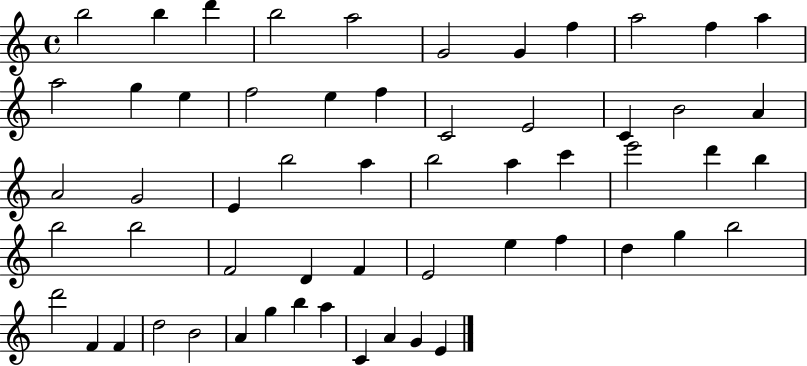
X:1
T:
M:C
L:1/8
K:C
b4 b2 d'2 | b4 a4 | G4 G2 f2 | a4 f2 a2 |
a4 g2 e2 | f4 e2 f2 | C4 E4 | C2 B4 A2 |
A4 G4 | E2 b4 a2 | b4 a2 c'2 | e'4 d'2 b2 |
b4 b4 | F4 D2 F2 | E4 e2 f2 | d2 g2 b4 |
d'4 F2 F2 | d4 B4 | A2 g2 b2 a2 | C2 A2 G2 E2 |]